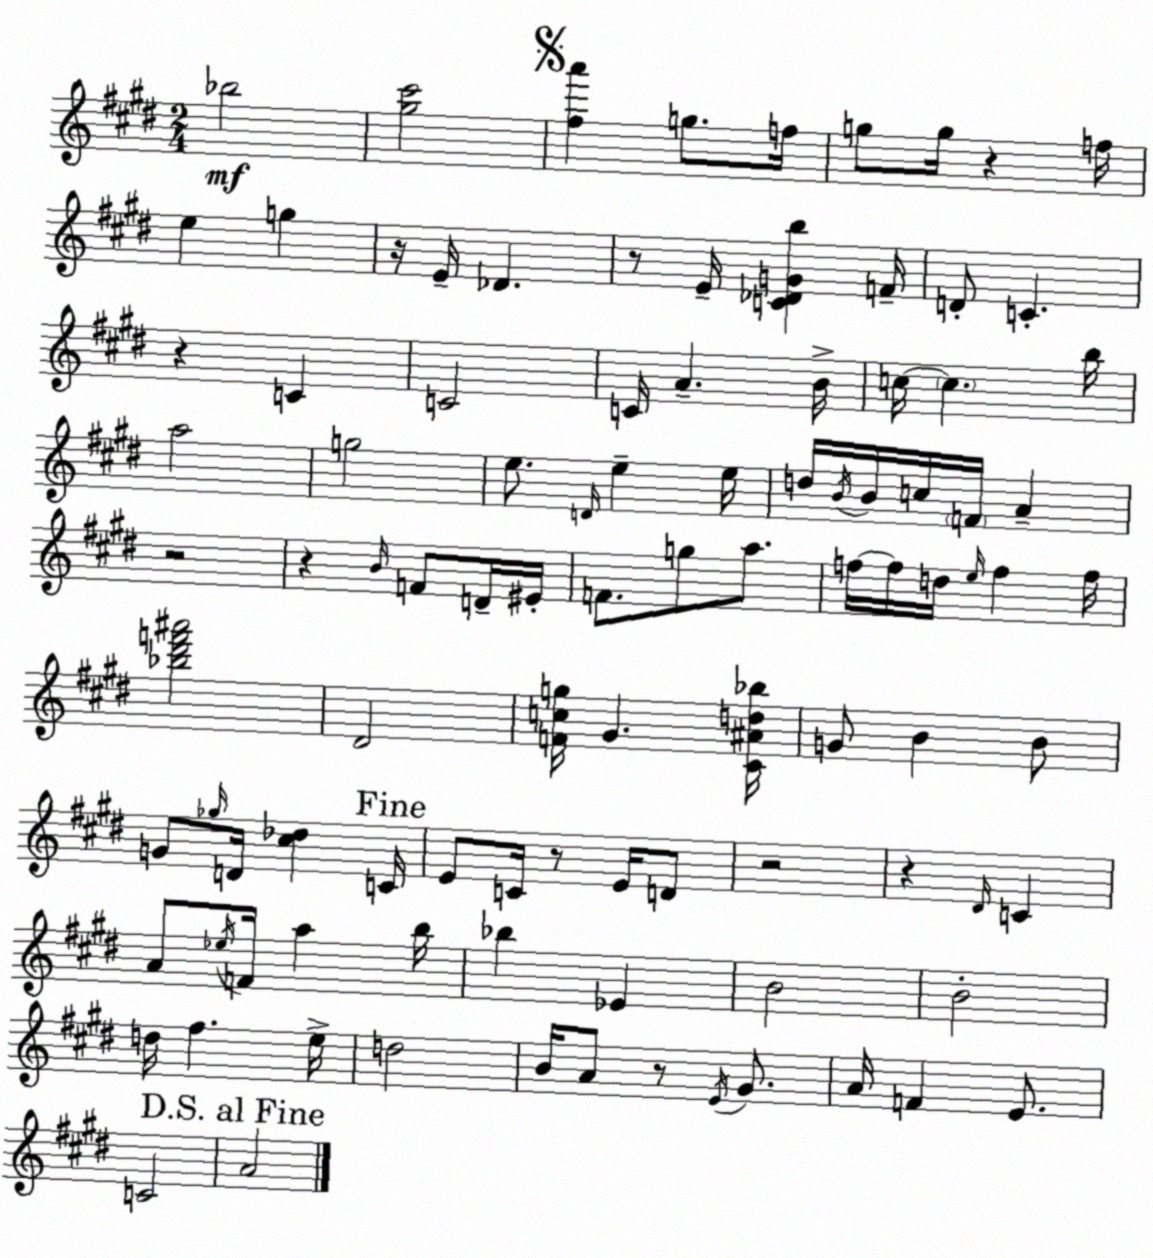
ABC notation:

X:1
T:
M:2/4
L:1/8
K:E
!mf!_b4 | [gc']4 !segno!| [fa']2 =g3/2 =f/2 | =g =g/2 z2 =f/2 |
e2 =g2 | z/2 !tenuto!E/2 _D3 | z !tenuto!E/2 [=C_D=Gb]2 !tenuto!=F/2 | .=D .=C3 |
z2 =C2 | =C4 | =C/2 !tenuto!A3 !accent!B/2 | =c/2- =c3 b/2 |
a4 | =g4 | e3/2 {=D/2} !tenuto!e2 e/2 | =d/2 {/B/2} B/2 =c/2 =F/2 !tenuto!A2 |
z4 | z2 {B/2} =F !tenuto!=D/2 .^E/2 | =F3/2 =g a3/2 | =f/2- =f/2 =d/2 {e/2} =f2 =f/2 |
[_bd'=f'^a']4 | D4 | [=F=c=g]/2 ^G3 [^C^A=d_b]/2 | =G B2 B |
=G {_g/2} =D/2 [c_d]2 =C/2 "^Fine"| E =C/2 z E/2 =D | z4 | z2 {D/2} =C2 |
A {/_e/2} =F/2 a2 b/2 | _b2 _E2 | B4 | .B4 |
=d/2 f3 !accent!e/2 | =d4 | B/2 A z {/E/2} G3/2 | A/2 =F2 E3/2 |
=C4 | A4 "^D.S. al Fine"|]